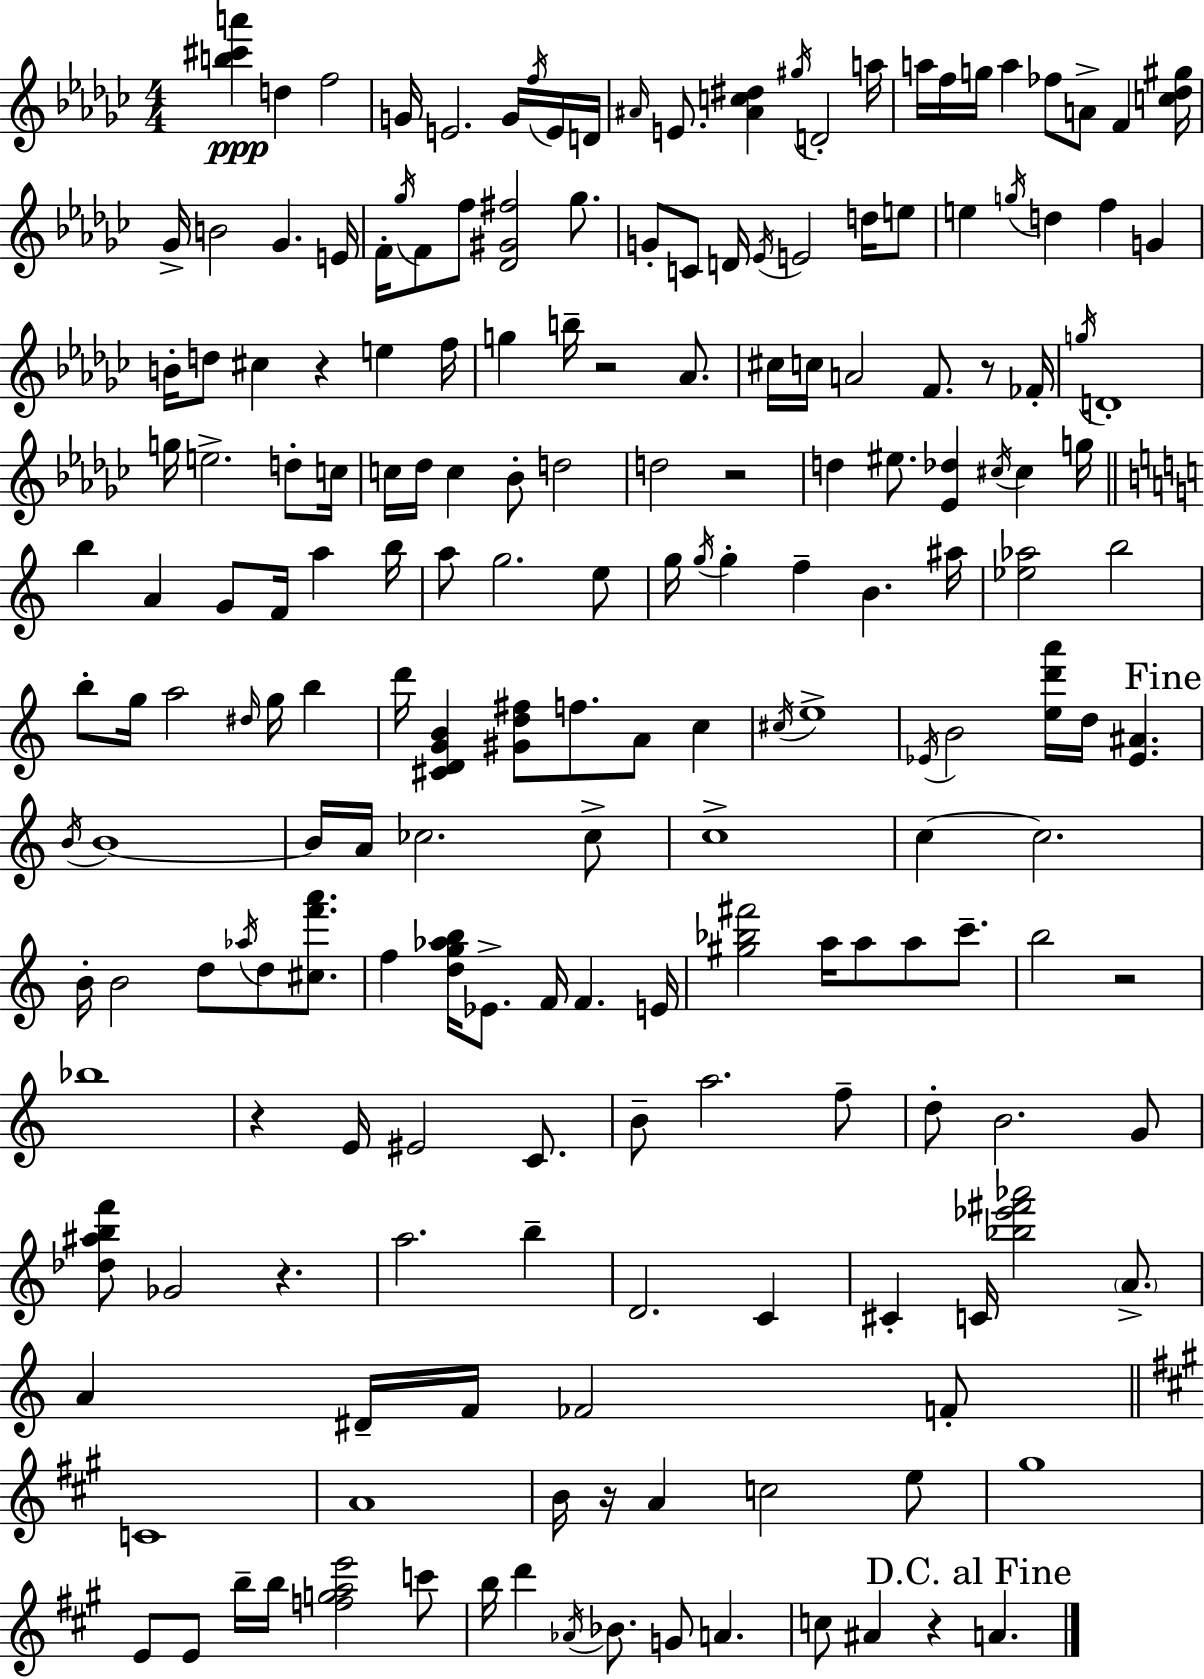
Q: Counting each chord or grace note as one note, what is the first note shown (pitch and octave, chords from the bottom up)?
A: [B5,C#6,A6]